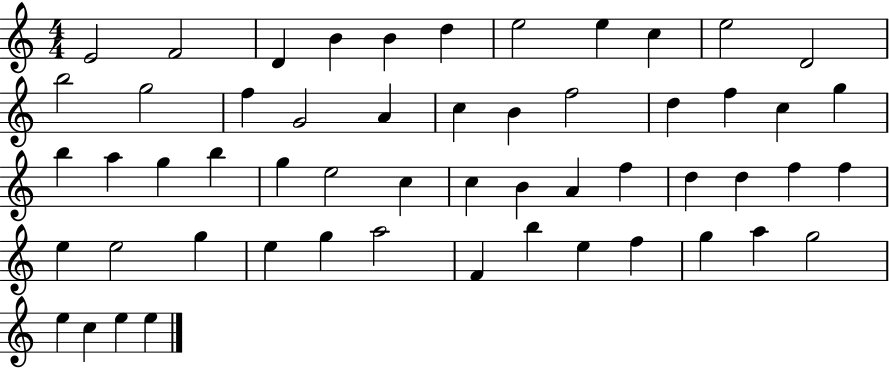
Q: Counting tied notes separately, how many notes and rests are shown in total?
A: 55